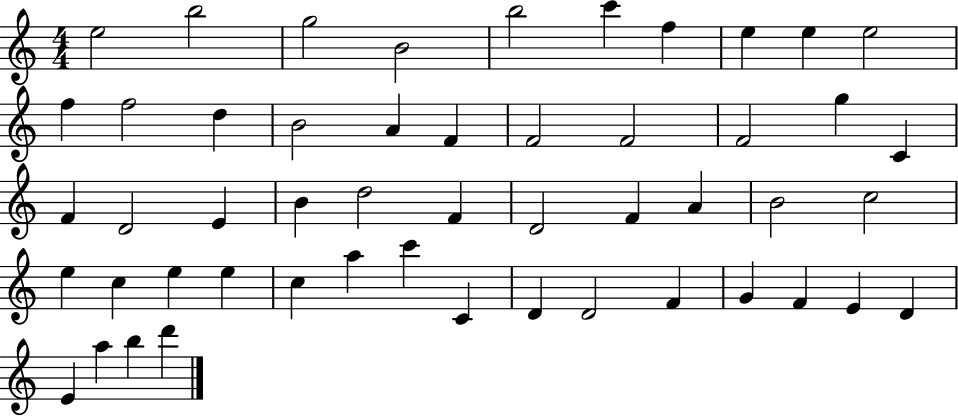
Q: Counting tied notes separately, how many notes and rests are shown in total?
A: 51